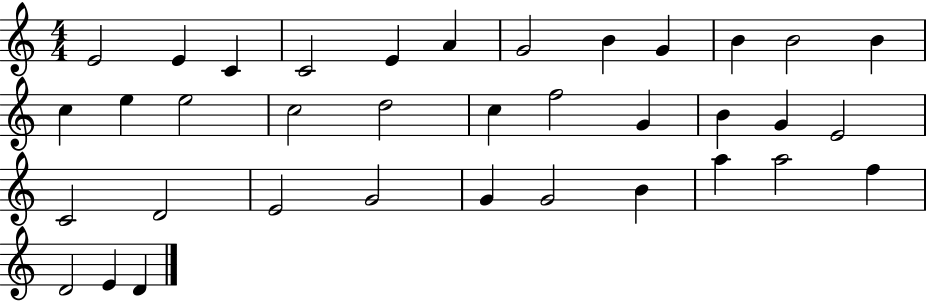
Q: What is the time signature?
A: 4/4